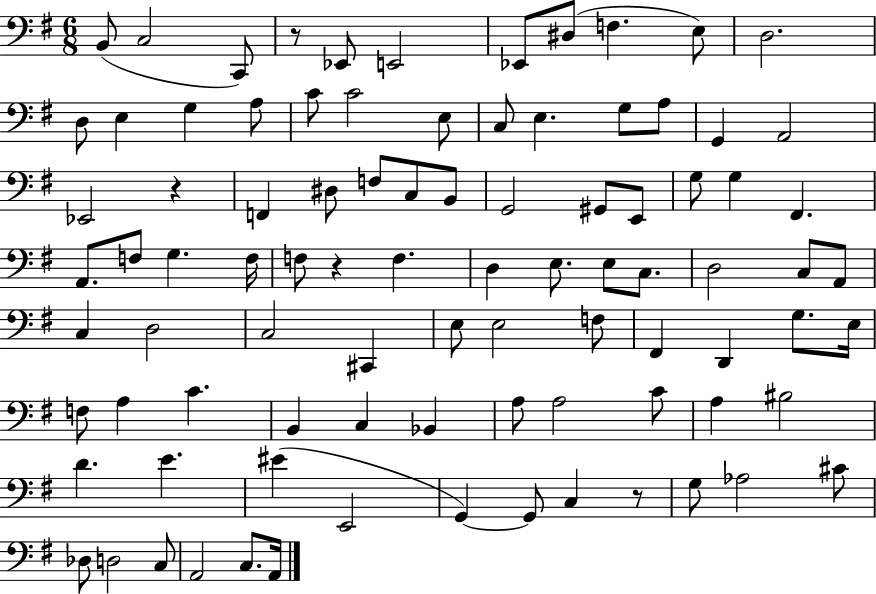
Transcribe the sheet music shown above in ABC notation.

X:1
T:
M:6/8
L:1/8
K:G clef=bass
(B,, C,4 C,,) | z _E,, =E,,4 | _E,, (^D, =F,3 =E,) | D,6 |
D, E,2 G,2 A, | C C4 E, | C, E,3 G, A, | G,,2 A,,4 |
_E,,4 z2 | =F,,2 ^D, =F, C, B,, | G,,4 ^G,, E,, | G, G,2 F,,3 |
A,,3/2 =F, G,3 =F,/2 | =F, z2 =F,3 | D,2 E,3/2 E, C,3/2 | D,4 C, A,, |
C,2 D,4 | C,4 ^C,,2 | E, E,4 =F, | F,,2 D,,2 G,3/2 E,/2 |
=F, A,2 C3 | B,,2 C,2 _B,,2 | A, A,4 C | A,2 ^B,4 |
D3 E3 | (^E2 =E,,4 | G,,2-) G,, C,2 z | G, _A,4 ^C |
_D, =D,4 C, | A,,4 C,3/2 A,,/2 |]